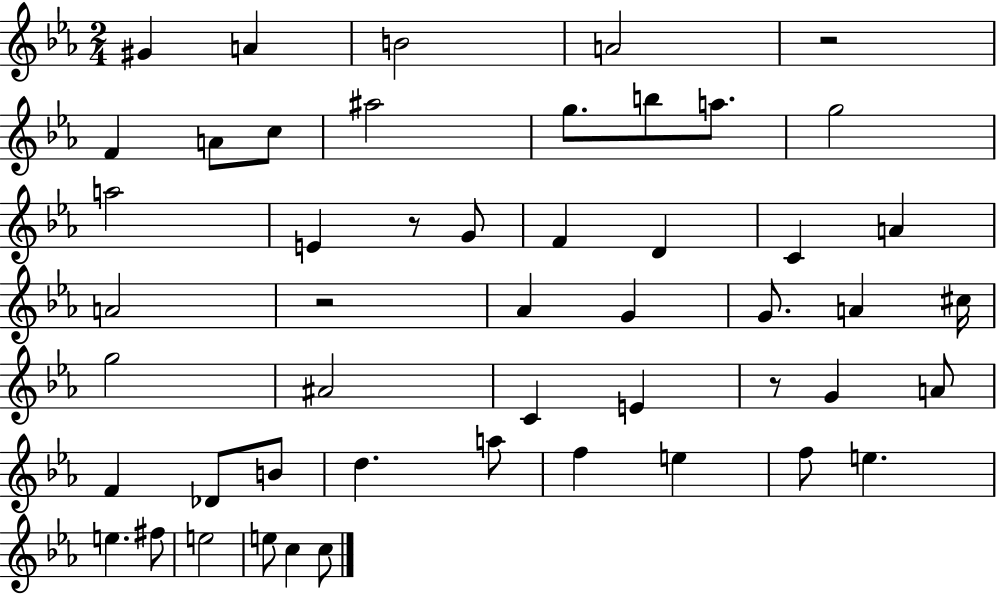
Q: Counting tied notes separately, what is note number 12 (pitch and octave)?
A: G5